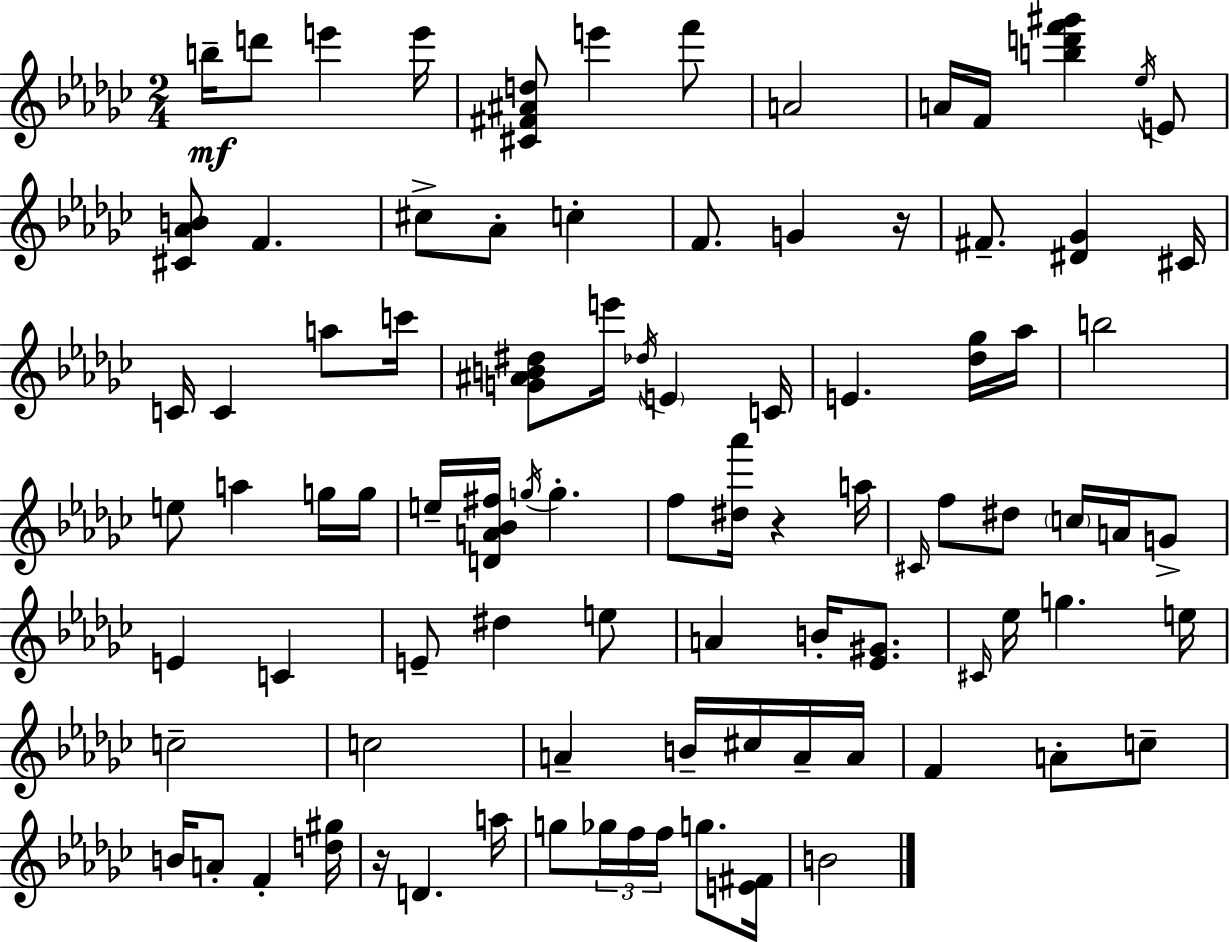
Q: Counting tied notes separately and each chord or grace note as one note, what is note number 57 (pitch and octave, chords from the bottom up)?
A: D#5